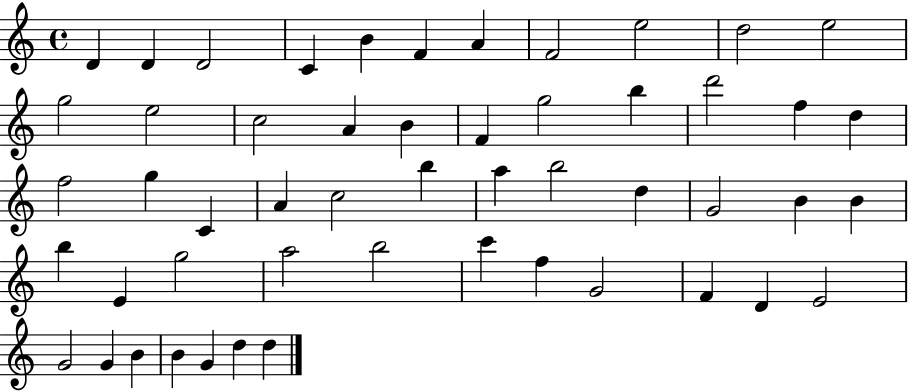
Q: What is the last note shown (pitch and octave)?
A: D5